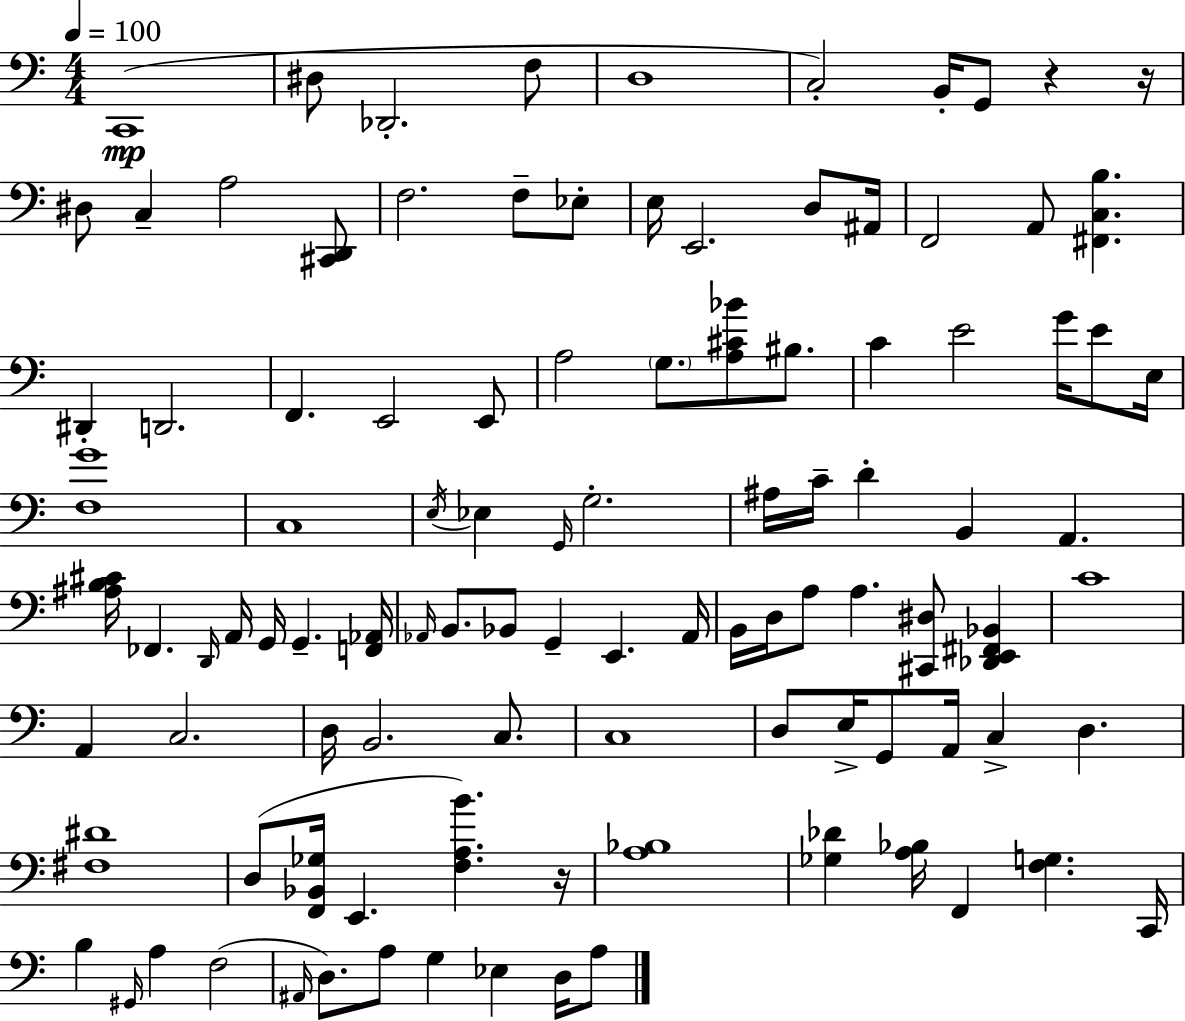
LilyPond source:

{
  \clef bass
  \numericTimeSignature
  \time 4/4
  \key a \minor
  \tempo 4 = 100
  c,1(\mp | dis8 des,2.-. f8 | d1 | c2-.) b,16-. g,8 r4 r16 | \break dis8 c4-- a2 <cis, d,>8 | f2. f8-- ees8-. | e16 e,2. d8 ais,16 | f,2 a,8 <fis, c b>4. | \break dis,4-. d,2. | f,4. e,2 e,8 | a2 \parenthesize g8. <a cis' bes'>8 bis8. | c'4 e'2 g'16 e'8 e16 | \break <f g'>1 | c1 | \acciaccatura { e16 } ees4 \grace { g,16 } g2.-. | ais16 c'16-- d'4-. b,4 a,4. | \break <ais b cis'>16 fes,4. \grace { d,16 } a,16 g,16 g,4.-- <f, aes,>16 | \grace { aes,16 } b,8. bes,8 g,4-- e,4. aes,16 | b,16 d16 a8 a4. <cis, dis>8 <des, e, fis, bes,>4 | c'1 | \break a,4 c2. | d16 b,2. c8. | c1 | d8 e16-> g,8 a,16 c4-> d4. | \break <fis dis'>1 | d8( <f, bes, ges>16 e,4. <f a b'>4.) r16 | <a bes>1 | <ges des'>4 <a bes>16 f,4 <f g>4. c,16 | \break b4 \grace { gis,16 } a4 f2( | \grace { ais,16 } d8.) a8 g4 ees4 d16 a8 | \bar "|."
}